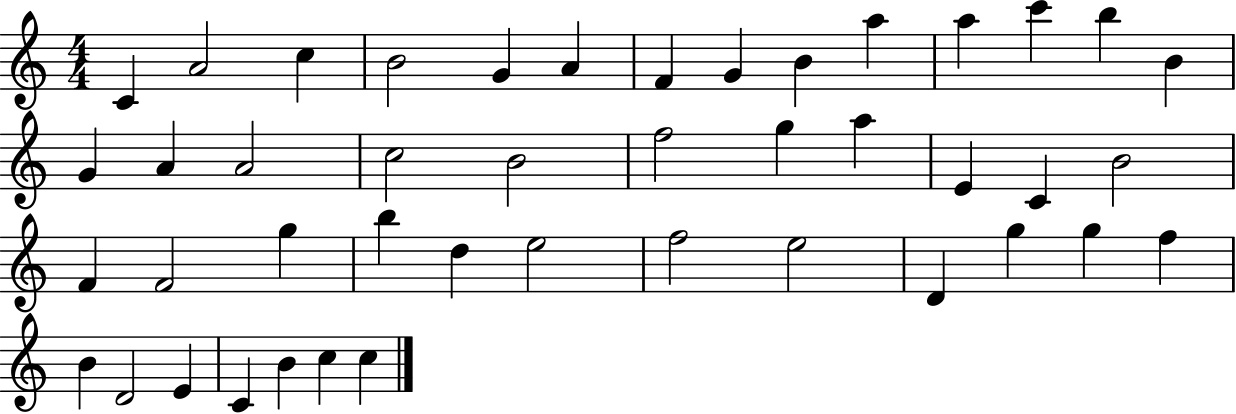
C4/q A4/h C5/q B4/h G4/q A4/q F4/q G4/q B4/q A5/q A5/q C6/q B5/q B4/q G4/q A4/q A4/h C5/h B4/h F5/h G5/q A5/q E4/q C4/q B4/h F4/q F4/h G5/q B5/q D5/q E5/h F5/h E5/h D4/q G5/q G5/q F5/q B4/q D4/h E4/q C4/q B4/q C5/q C5/q